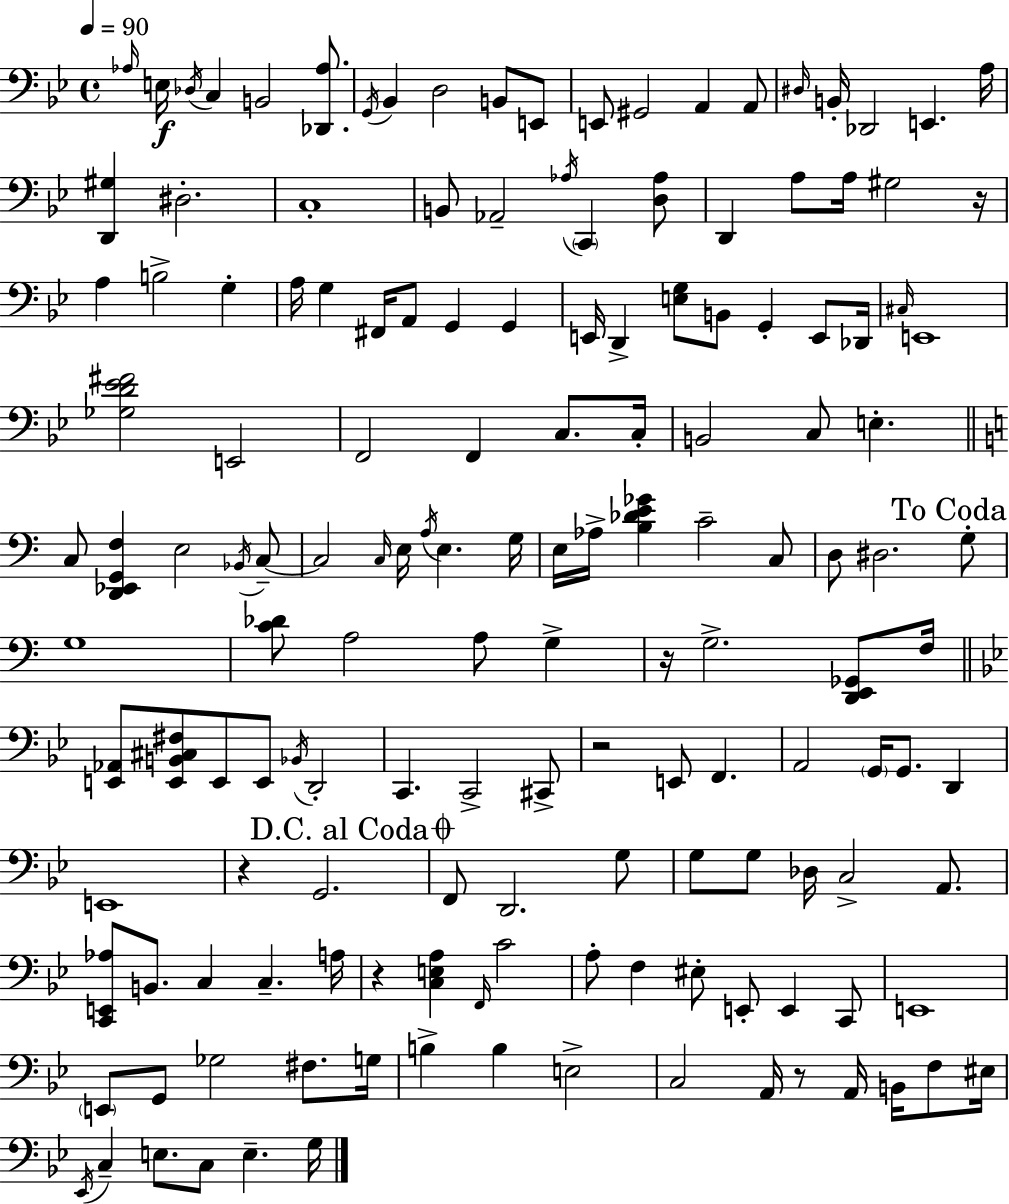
{Ab3/s} E3/s {Db3/s} C3/q B2/h [Db2,Ab3]/e. {G2/s} Bb2/q D3/h B2/e E2/e E2/e G#2/h A2/q A2/e {D#3/s} B2/s Db2/h E2/q. A3/s [D2,G#3]/q D#3/h. C3/w B2/e Ab2/h {Ab3/s} C2/q [D3,Ab3]/e D2/q A3/e A3/s G#3/h R/s A3/q B3/h G3/q A3/s G3/q F#2/s A2/e G2/q G2/q E2/s D2/q [E3,G3]/e B2/e G2/q E2/e Db2/s {C#3/s} E2/w [Gb3,D4,Eb4,F#4]/h E2/h F2/h F2/q C3/e. C3/s B2/h C3/e E3/q. C3/e [D2,Eb2,G2,F3]/q E3/h {Bb2/s} C3/e C3/h {C3/s} E3/s {A3/s} E3/q. G3/s E3/s Ab3/s [B3,Db4,E4,Gb4]/q C4/h C3/e D3/e D#3/h. G3/e G3/w [C4,Db4]/e A3/h A3/e G3/q R/s G3/h. [D2,E2,Gb2]/e F3/s [E2,Ab2]/e [E2,B2,C#3,F#3]/e E2/e E2/e {Bb2/s} D2/h C2/q. C2/h C#2/e R/h E2/e F2/q. A2/h G2/s G2/e. D2/q E2/w R/q G2/h. F2/e D2/h. G3/e G3/e G3/e Db3/s C3/h A2/e. [C2,E2,Ab3]/e B2/e. C3/q C3/q. A3/s R/q [C3,E3,A3]/q {F2/s} C4/h A3/e F3/q E#3/e E2/e E2/q C2/e E2/w E2/e G2/e Gb3/h F#3/e. G3/s B3/q B3/q E3/h C3/h A2/s R/e A2/s B2/s F3/e E#3/s {Eb2/s} C3/q E3/e. C3/e E3/q. G3/s